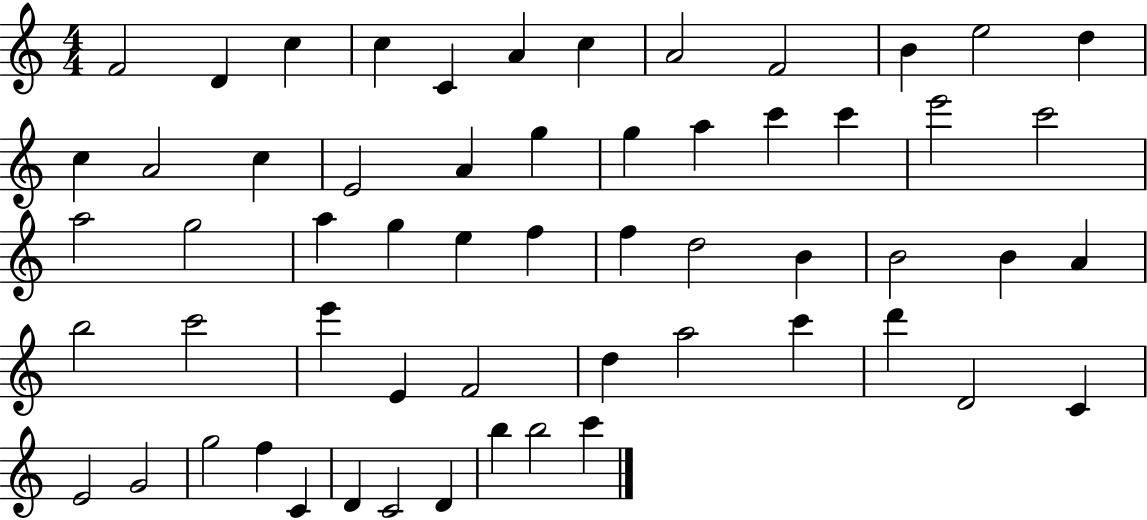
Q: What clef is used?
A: treble